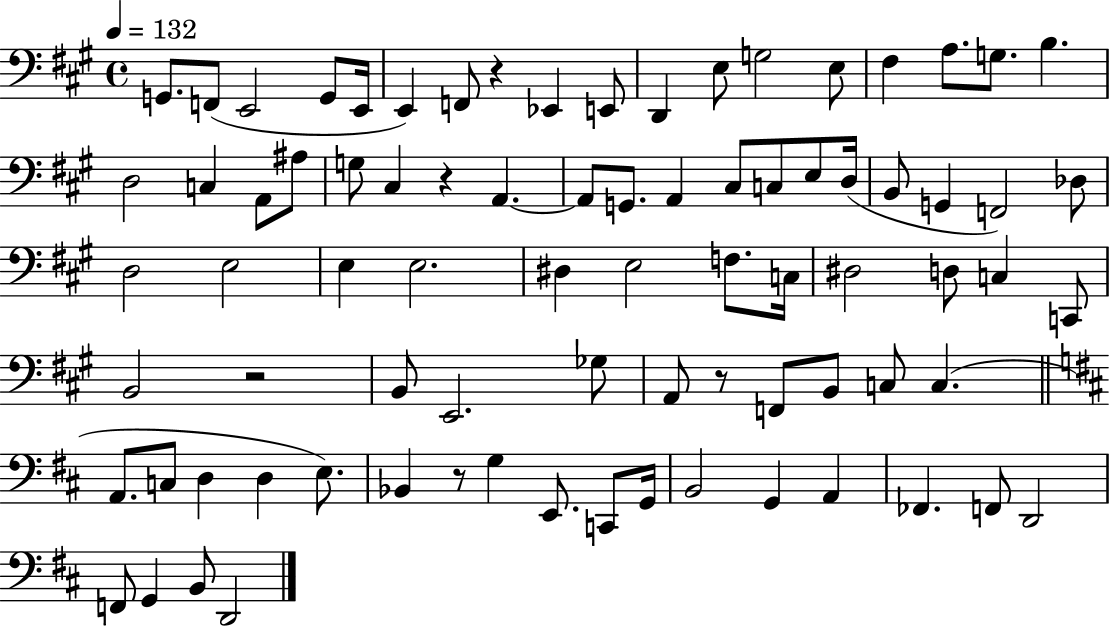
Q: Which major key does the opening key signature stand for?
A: A major